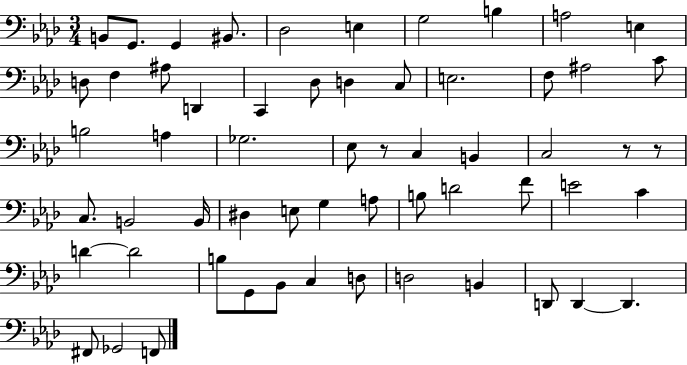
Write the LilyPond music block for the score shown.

{
  \clef bass
  \numericTimeSignature
  \time 3/4
  \key aes \major
  b,8 g,8. g,4 bis,8. | des2 e4 | g2 b4 | a2 e4 | \break d8 f4 ais8 d,4 | c,4 des8 d4 c8 | e2. | f8 ais2 c'8 | \break b2 a4 | ges2. | ees8 r8 c4 b,4 | c2 r8 r8 | \break c8. b,2 b,16 | dis4 e8 g4 a8 | b8 d'2 f'8 | e'2 c'4 | \break d'4~ d'2 | b8 g,8 bes,8 c4 d8 | d2 b,4 | d,8 d,4~ d,4. | \break fis,8 ges,2 f,8 | \bar "|."
}